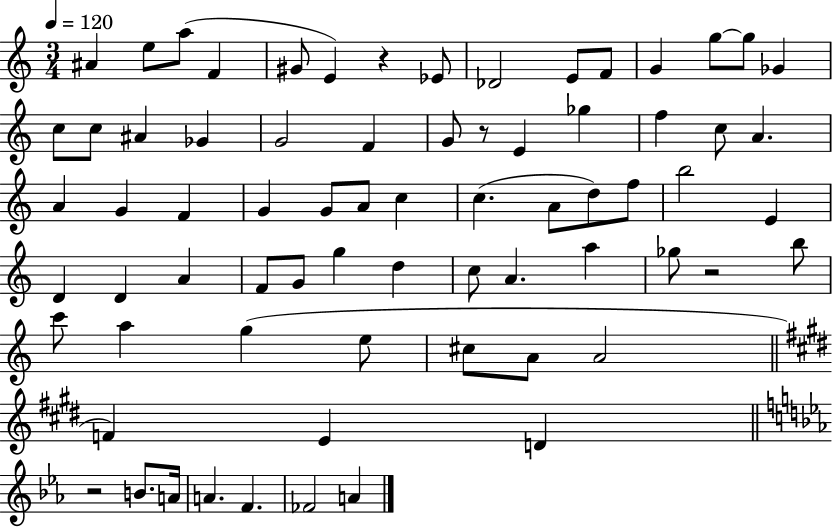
A#4/q E5/e A5/e F4/q G#4/e E4/q R/q Eb4/e Db4/h E4/e F4/e G4/q G5/e G5/e Gb4/q C5/e C5/e A#4/q Gb4/q G4/h F4/q G4/e R/e E4/q Gb5/q F5/q C5/e A4/q. A4/q G4/q F4/q G4/q G4/e A4/e C5/q C5/q. A4/e D5/e F5/e B5/h E4/q D4/q D4/q A4/q F4/e G4/e G5/q D5/q C5/e A4/q. A5/q Gb5/e R/h B5/e C6/e A5/q G5/q E5/e C#5/e A4/e A4/h F4/q E4/q D4/q R/h B4/e. A4/s A4/q. F4/q. Fb4/h A4/q